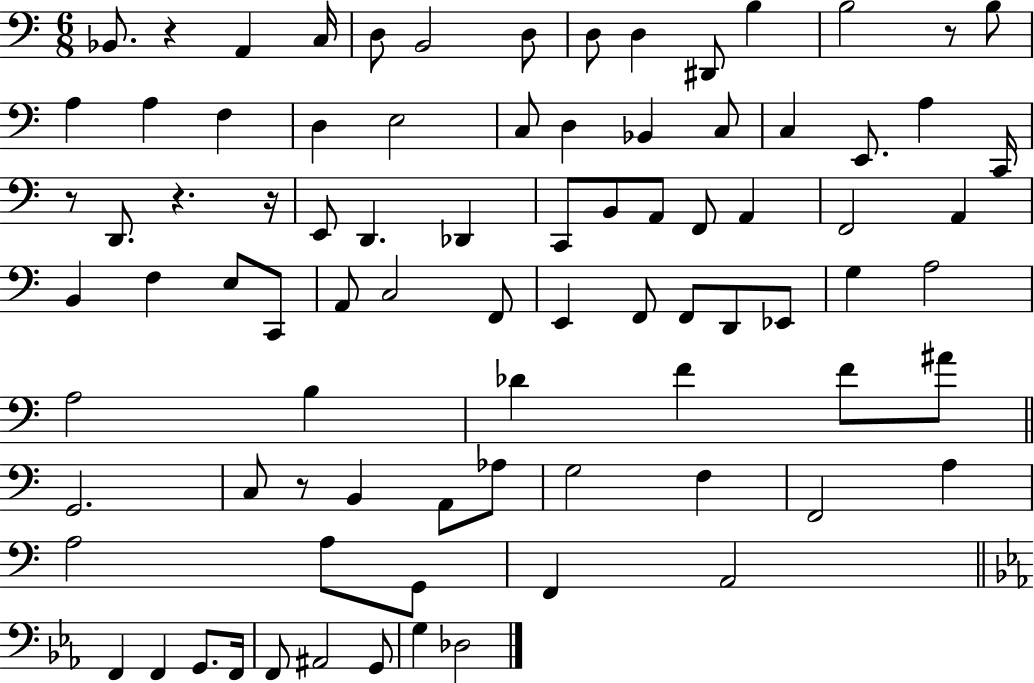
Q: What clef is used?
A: bass